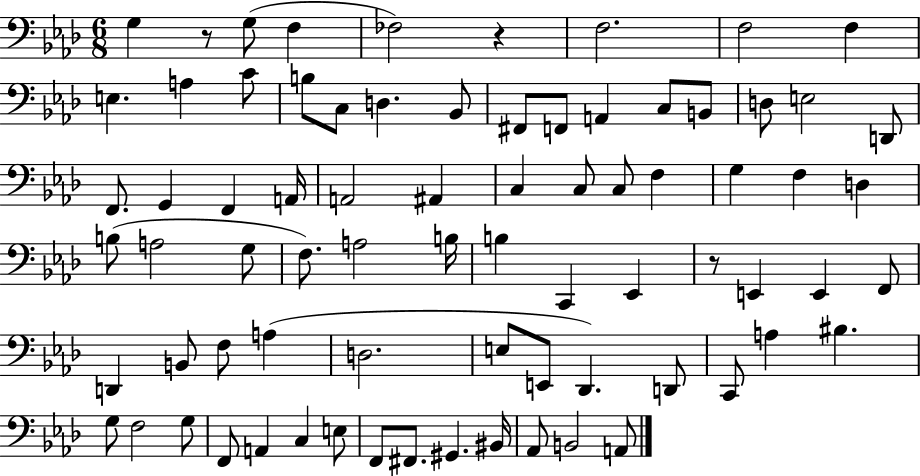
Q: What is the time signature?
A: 6/8